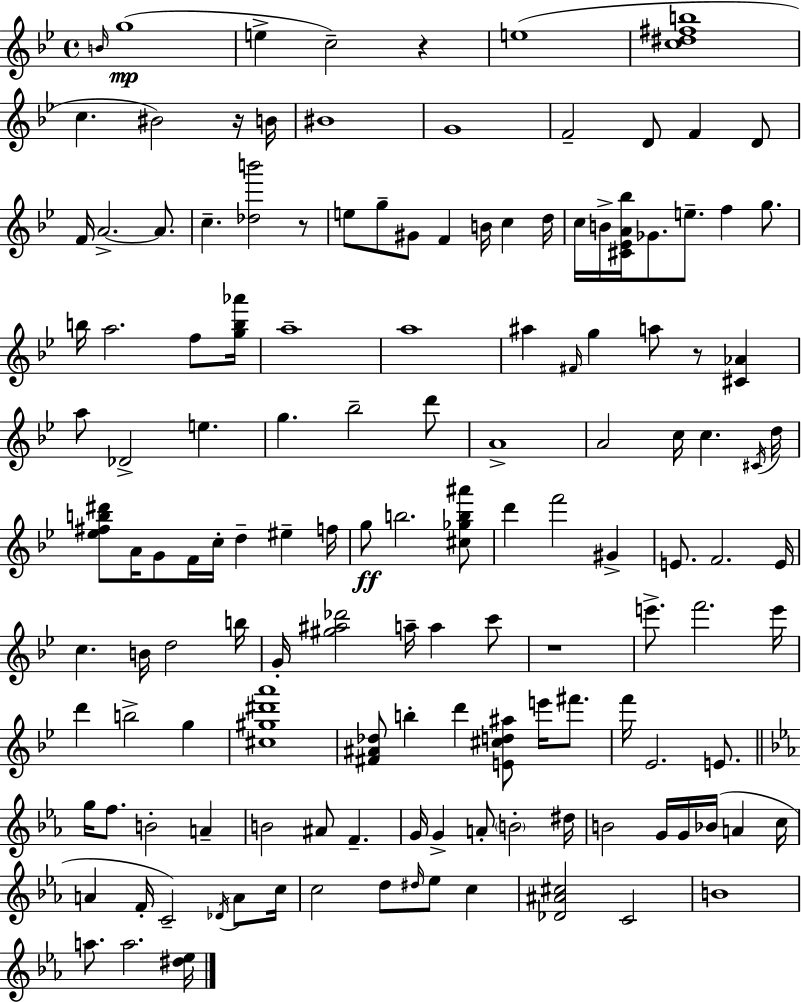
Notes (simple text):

{B4/s} G5/w E5/q C5/h R/q E5/w [C5,D#5,F#5,B5]/w C5/q. B#4/h R/s B4/s B#4/w G4/w F4/h D4/e F4/q D4/e F4/s A4/h. A4/e. C5/q. [Db5,B6]/h R/e E5/e G5/e G#4/e F4/q B4/s C5/q D5/s C5/s B4/s [C#4,Eb4,A4,Bb5]/s Gb4/e. E5/e. F5/q G5/e. B5/s A5/h. F5/e [G5,B5,Ab6]/s A5/w A5/w A#5/q {F#4/s} G5/q A5/e R/e [C#4,Ab4]/q A5/e Db4/h E5/q. G5/q. Bb5/h D6/e A4/w A4/h C5/s C5/q. {C#4/s} D5/s [Eb5,F#5,B5,D#6]/e A4/s G4/e F4/s C5/s D5/q E#5/q F5/s G5/e B5/h. [C#5,Gb5,B5,A#6]/e D6/q F6/h G#4/q E4/e. F4/h. E4/s C5/q. B4/s D5/h B5/s G4/s [G#5,A#5,Db6]/h A5/s A5/q C6/e R/w E6/e. F6/h. E6/s D6/q B5/h G5/q [C#5,G#5,D#6,A6]/w [F#4,A#4,Db5]/e B5/q D6/q [E4,C#5,D5,A#5]/e E6/s F#6/e. F6/s Eb4/h. E4/e. G5/s F5/e. B4/h A4/q B4/h A#4/e F4/q. G4/s G4/q A4/e B4/h D#5/s B4/h G4/s G4/s Bb4/s A4/q C5/s A4/q F4/s C4/h {Db4/s} A4/e C5/s C5/h D5/e {D#5/s} Eb5/e C5/q [Db4,A#4,C#5]/h C4/h B4/w A5/e. A5/h. [D#5,Eb5]/s